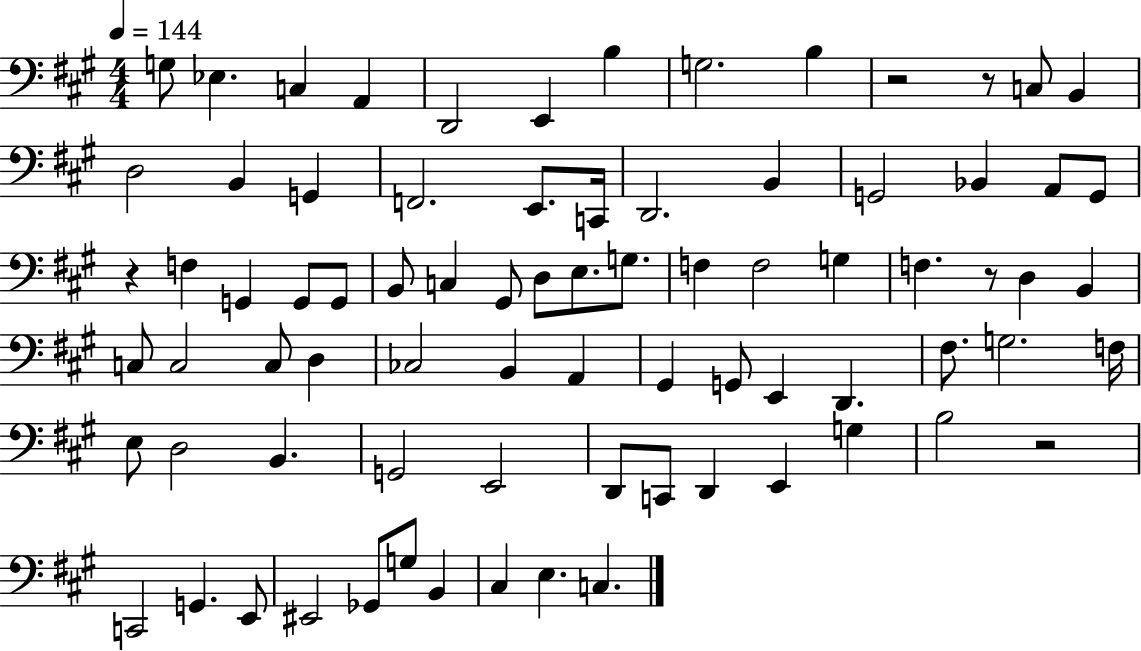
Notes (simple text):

G3/e Eb3/q. C3/q A2/q D2/h E2/q B3/q G3/h. B3/q R/h R/e C3/e B2/q D3/h B2/q G2/q F2/h. E2/e. C2/s D2/h. B2/q G2/h Bb2/q A2/e G2/e R/q F3/q G2/q G2/e G2/e B2/e C3/q G#2/e D3/e E3/e. G3/e. F3/q F3/h G3/q F3/q. R/e D3/q B2/q C3/e C3/h C3/e D3/q Cb3/h B2/q A2/q G#2/q G2/e E2/q D2/q. F#3/e. G3/h. F3/s E3/e D3/h B2/q. G2/h E2/h D2/e C2/e D2/q E2/q G3/q B3/h R/h C2/h G2/q. E2/e E#2/h Gb2/e G3/e B2/q C#3/q E3/q. C3/q.